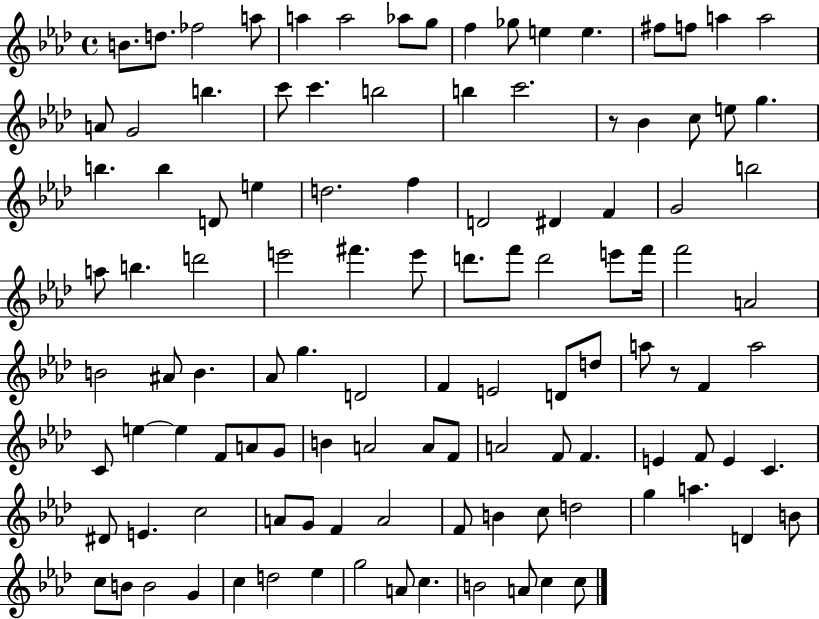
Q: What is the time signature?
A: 4/4